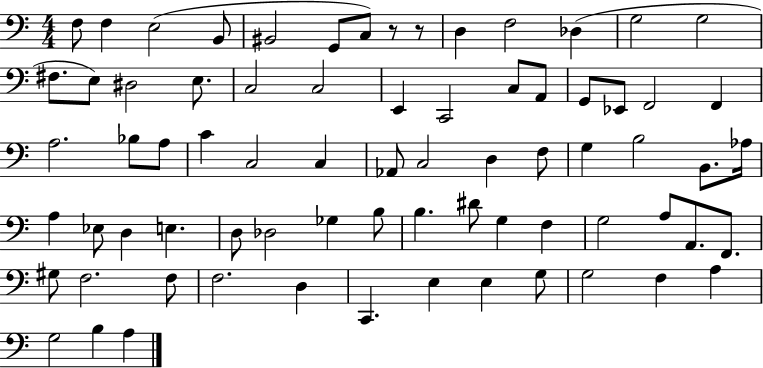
{
  \clef bass
  \numericTimeSignature
  \time 4/4
  \key c \major
  f8 f4 e2( b,8 | bis,2 g,8 c8) r8 r8 | d4 f2 des4( | g2 g2 | \break fis8. e8) dis2 e8. | c2 c2 | e,4 c,2 c8 a,8 | g,8 ees,8 f,2 f,4 | \break a2. bes8 a8 | c'4 c2 c4 | aes,8 c2 d4 f8 | g4 b2 b,8. aes16 | \break a4 ees8 d4 e4. | d8 des2 ges4 b8 | b4. dis'8 g4 f4 | g2 a8 a,8. f,8. | \break gis8 f2. f8 | f2. d4 | c,4. e4 e4 g8 | g2 f4 a4 | \break g2 b4 a4 | \bar "|."
}